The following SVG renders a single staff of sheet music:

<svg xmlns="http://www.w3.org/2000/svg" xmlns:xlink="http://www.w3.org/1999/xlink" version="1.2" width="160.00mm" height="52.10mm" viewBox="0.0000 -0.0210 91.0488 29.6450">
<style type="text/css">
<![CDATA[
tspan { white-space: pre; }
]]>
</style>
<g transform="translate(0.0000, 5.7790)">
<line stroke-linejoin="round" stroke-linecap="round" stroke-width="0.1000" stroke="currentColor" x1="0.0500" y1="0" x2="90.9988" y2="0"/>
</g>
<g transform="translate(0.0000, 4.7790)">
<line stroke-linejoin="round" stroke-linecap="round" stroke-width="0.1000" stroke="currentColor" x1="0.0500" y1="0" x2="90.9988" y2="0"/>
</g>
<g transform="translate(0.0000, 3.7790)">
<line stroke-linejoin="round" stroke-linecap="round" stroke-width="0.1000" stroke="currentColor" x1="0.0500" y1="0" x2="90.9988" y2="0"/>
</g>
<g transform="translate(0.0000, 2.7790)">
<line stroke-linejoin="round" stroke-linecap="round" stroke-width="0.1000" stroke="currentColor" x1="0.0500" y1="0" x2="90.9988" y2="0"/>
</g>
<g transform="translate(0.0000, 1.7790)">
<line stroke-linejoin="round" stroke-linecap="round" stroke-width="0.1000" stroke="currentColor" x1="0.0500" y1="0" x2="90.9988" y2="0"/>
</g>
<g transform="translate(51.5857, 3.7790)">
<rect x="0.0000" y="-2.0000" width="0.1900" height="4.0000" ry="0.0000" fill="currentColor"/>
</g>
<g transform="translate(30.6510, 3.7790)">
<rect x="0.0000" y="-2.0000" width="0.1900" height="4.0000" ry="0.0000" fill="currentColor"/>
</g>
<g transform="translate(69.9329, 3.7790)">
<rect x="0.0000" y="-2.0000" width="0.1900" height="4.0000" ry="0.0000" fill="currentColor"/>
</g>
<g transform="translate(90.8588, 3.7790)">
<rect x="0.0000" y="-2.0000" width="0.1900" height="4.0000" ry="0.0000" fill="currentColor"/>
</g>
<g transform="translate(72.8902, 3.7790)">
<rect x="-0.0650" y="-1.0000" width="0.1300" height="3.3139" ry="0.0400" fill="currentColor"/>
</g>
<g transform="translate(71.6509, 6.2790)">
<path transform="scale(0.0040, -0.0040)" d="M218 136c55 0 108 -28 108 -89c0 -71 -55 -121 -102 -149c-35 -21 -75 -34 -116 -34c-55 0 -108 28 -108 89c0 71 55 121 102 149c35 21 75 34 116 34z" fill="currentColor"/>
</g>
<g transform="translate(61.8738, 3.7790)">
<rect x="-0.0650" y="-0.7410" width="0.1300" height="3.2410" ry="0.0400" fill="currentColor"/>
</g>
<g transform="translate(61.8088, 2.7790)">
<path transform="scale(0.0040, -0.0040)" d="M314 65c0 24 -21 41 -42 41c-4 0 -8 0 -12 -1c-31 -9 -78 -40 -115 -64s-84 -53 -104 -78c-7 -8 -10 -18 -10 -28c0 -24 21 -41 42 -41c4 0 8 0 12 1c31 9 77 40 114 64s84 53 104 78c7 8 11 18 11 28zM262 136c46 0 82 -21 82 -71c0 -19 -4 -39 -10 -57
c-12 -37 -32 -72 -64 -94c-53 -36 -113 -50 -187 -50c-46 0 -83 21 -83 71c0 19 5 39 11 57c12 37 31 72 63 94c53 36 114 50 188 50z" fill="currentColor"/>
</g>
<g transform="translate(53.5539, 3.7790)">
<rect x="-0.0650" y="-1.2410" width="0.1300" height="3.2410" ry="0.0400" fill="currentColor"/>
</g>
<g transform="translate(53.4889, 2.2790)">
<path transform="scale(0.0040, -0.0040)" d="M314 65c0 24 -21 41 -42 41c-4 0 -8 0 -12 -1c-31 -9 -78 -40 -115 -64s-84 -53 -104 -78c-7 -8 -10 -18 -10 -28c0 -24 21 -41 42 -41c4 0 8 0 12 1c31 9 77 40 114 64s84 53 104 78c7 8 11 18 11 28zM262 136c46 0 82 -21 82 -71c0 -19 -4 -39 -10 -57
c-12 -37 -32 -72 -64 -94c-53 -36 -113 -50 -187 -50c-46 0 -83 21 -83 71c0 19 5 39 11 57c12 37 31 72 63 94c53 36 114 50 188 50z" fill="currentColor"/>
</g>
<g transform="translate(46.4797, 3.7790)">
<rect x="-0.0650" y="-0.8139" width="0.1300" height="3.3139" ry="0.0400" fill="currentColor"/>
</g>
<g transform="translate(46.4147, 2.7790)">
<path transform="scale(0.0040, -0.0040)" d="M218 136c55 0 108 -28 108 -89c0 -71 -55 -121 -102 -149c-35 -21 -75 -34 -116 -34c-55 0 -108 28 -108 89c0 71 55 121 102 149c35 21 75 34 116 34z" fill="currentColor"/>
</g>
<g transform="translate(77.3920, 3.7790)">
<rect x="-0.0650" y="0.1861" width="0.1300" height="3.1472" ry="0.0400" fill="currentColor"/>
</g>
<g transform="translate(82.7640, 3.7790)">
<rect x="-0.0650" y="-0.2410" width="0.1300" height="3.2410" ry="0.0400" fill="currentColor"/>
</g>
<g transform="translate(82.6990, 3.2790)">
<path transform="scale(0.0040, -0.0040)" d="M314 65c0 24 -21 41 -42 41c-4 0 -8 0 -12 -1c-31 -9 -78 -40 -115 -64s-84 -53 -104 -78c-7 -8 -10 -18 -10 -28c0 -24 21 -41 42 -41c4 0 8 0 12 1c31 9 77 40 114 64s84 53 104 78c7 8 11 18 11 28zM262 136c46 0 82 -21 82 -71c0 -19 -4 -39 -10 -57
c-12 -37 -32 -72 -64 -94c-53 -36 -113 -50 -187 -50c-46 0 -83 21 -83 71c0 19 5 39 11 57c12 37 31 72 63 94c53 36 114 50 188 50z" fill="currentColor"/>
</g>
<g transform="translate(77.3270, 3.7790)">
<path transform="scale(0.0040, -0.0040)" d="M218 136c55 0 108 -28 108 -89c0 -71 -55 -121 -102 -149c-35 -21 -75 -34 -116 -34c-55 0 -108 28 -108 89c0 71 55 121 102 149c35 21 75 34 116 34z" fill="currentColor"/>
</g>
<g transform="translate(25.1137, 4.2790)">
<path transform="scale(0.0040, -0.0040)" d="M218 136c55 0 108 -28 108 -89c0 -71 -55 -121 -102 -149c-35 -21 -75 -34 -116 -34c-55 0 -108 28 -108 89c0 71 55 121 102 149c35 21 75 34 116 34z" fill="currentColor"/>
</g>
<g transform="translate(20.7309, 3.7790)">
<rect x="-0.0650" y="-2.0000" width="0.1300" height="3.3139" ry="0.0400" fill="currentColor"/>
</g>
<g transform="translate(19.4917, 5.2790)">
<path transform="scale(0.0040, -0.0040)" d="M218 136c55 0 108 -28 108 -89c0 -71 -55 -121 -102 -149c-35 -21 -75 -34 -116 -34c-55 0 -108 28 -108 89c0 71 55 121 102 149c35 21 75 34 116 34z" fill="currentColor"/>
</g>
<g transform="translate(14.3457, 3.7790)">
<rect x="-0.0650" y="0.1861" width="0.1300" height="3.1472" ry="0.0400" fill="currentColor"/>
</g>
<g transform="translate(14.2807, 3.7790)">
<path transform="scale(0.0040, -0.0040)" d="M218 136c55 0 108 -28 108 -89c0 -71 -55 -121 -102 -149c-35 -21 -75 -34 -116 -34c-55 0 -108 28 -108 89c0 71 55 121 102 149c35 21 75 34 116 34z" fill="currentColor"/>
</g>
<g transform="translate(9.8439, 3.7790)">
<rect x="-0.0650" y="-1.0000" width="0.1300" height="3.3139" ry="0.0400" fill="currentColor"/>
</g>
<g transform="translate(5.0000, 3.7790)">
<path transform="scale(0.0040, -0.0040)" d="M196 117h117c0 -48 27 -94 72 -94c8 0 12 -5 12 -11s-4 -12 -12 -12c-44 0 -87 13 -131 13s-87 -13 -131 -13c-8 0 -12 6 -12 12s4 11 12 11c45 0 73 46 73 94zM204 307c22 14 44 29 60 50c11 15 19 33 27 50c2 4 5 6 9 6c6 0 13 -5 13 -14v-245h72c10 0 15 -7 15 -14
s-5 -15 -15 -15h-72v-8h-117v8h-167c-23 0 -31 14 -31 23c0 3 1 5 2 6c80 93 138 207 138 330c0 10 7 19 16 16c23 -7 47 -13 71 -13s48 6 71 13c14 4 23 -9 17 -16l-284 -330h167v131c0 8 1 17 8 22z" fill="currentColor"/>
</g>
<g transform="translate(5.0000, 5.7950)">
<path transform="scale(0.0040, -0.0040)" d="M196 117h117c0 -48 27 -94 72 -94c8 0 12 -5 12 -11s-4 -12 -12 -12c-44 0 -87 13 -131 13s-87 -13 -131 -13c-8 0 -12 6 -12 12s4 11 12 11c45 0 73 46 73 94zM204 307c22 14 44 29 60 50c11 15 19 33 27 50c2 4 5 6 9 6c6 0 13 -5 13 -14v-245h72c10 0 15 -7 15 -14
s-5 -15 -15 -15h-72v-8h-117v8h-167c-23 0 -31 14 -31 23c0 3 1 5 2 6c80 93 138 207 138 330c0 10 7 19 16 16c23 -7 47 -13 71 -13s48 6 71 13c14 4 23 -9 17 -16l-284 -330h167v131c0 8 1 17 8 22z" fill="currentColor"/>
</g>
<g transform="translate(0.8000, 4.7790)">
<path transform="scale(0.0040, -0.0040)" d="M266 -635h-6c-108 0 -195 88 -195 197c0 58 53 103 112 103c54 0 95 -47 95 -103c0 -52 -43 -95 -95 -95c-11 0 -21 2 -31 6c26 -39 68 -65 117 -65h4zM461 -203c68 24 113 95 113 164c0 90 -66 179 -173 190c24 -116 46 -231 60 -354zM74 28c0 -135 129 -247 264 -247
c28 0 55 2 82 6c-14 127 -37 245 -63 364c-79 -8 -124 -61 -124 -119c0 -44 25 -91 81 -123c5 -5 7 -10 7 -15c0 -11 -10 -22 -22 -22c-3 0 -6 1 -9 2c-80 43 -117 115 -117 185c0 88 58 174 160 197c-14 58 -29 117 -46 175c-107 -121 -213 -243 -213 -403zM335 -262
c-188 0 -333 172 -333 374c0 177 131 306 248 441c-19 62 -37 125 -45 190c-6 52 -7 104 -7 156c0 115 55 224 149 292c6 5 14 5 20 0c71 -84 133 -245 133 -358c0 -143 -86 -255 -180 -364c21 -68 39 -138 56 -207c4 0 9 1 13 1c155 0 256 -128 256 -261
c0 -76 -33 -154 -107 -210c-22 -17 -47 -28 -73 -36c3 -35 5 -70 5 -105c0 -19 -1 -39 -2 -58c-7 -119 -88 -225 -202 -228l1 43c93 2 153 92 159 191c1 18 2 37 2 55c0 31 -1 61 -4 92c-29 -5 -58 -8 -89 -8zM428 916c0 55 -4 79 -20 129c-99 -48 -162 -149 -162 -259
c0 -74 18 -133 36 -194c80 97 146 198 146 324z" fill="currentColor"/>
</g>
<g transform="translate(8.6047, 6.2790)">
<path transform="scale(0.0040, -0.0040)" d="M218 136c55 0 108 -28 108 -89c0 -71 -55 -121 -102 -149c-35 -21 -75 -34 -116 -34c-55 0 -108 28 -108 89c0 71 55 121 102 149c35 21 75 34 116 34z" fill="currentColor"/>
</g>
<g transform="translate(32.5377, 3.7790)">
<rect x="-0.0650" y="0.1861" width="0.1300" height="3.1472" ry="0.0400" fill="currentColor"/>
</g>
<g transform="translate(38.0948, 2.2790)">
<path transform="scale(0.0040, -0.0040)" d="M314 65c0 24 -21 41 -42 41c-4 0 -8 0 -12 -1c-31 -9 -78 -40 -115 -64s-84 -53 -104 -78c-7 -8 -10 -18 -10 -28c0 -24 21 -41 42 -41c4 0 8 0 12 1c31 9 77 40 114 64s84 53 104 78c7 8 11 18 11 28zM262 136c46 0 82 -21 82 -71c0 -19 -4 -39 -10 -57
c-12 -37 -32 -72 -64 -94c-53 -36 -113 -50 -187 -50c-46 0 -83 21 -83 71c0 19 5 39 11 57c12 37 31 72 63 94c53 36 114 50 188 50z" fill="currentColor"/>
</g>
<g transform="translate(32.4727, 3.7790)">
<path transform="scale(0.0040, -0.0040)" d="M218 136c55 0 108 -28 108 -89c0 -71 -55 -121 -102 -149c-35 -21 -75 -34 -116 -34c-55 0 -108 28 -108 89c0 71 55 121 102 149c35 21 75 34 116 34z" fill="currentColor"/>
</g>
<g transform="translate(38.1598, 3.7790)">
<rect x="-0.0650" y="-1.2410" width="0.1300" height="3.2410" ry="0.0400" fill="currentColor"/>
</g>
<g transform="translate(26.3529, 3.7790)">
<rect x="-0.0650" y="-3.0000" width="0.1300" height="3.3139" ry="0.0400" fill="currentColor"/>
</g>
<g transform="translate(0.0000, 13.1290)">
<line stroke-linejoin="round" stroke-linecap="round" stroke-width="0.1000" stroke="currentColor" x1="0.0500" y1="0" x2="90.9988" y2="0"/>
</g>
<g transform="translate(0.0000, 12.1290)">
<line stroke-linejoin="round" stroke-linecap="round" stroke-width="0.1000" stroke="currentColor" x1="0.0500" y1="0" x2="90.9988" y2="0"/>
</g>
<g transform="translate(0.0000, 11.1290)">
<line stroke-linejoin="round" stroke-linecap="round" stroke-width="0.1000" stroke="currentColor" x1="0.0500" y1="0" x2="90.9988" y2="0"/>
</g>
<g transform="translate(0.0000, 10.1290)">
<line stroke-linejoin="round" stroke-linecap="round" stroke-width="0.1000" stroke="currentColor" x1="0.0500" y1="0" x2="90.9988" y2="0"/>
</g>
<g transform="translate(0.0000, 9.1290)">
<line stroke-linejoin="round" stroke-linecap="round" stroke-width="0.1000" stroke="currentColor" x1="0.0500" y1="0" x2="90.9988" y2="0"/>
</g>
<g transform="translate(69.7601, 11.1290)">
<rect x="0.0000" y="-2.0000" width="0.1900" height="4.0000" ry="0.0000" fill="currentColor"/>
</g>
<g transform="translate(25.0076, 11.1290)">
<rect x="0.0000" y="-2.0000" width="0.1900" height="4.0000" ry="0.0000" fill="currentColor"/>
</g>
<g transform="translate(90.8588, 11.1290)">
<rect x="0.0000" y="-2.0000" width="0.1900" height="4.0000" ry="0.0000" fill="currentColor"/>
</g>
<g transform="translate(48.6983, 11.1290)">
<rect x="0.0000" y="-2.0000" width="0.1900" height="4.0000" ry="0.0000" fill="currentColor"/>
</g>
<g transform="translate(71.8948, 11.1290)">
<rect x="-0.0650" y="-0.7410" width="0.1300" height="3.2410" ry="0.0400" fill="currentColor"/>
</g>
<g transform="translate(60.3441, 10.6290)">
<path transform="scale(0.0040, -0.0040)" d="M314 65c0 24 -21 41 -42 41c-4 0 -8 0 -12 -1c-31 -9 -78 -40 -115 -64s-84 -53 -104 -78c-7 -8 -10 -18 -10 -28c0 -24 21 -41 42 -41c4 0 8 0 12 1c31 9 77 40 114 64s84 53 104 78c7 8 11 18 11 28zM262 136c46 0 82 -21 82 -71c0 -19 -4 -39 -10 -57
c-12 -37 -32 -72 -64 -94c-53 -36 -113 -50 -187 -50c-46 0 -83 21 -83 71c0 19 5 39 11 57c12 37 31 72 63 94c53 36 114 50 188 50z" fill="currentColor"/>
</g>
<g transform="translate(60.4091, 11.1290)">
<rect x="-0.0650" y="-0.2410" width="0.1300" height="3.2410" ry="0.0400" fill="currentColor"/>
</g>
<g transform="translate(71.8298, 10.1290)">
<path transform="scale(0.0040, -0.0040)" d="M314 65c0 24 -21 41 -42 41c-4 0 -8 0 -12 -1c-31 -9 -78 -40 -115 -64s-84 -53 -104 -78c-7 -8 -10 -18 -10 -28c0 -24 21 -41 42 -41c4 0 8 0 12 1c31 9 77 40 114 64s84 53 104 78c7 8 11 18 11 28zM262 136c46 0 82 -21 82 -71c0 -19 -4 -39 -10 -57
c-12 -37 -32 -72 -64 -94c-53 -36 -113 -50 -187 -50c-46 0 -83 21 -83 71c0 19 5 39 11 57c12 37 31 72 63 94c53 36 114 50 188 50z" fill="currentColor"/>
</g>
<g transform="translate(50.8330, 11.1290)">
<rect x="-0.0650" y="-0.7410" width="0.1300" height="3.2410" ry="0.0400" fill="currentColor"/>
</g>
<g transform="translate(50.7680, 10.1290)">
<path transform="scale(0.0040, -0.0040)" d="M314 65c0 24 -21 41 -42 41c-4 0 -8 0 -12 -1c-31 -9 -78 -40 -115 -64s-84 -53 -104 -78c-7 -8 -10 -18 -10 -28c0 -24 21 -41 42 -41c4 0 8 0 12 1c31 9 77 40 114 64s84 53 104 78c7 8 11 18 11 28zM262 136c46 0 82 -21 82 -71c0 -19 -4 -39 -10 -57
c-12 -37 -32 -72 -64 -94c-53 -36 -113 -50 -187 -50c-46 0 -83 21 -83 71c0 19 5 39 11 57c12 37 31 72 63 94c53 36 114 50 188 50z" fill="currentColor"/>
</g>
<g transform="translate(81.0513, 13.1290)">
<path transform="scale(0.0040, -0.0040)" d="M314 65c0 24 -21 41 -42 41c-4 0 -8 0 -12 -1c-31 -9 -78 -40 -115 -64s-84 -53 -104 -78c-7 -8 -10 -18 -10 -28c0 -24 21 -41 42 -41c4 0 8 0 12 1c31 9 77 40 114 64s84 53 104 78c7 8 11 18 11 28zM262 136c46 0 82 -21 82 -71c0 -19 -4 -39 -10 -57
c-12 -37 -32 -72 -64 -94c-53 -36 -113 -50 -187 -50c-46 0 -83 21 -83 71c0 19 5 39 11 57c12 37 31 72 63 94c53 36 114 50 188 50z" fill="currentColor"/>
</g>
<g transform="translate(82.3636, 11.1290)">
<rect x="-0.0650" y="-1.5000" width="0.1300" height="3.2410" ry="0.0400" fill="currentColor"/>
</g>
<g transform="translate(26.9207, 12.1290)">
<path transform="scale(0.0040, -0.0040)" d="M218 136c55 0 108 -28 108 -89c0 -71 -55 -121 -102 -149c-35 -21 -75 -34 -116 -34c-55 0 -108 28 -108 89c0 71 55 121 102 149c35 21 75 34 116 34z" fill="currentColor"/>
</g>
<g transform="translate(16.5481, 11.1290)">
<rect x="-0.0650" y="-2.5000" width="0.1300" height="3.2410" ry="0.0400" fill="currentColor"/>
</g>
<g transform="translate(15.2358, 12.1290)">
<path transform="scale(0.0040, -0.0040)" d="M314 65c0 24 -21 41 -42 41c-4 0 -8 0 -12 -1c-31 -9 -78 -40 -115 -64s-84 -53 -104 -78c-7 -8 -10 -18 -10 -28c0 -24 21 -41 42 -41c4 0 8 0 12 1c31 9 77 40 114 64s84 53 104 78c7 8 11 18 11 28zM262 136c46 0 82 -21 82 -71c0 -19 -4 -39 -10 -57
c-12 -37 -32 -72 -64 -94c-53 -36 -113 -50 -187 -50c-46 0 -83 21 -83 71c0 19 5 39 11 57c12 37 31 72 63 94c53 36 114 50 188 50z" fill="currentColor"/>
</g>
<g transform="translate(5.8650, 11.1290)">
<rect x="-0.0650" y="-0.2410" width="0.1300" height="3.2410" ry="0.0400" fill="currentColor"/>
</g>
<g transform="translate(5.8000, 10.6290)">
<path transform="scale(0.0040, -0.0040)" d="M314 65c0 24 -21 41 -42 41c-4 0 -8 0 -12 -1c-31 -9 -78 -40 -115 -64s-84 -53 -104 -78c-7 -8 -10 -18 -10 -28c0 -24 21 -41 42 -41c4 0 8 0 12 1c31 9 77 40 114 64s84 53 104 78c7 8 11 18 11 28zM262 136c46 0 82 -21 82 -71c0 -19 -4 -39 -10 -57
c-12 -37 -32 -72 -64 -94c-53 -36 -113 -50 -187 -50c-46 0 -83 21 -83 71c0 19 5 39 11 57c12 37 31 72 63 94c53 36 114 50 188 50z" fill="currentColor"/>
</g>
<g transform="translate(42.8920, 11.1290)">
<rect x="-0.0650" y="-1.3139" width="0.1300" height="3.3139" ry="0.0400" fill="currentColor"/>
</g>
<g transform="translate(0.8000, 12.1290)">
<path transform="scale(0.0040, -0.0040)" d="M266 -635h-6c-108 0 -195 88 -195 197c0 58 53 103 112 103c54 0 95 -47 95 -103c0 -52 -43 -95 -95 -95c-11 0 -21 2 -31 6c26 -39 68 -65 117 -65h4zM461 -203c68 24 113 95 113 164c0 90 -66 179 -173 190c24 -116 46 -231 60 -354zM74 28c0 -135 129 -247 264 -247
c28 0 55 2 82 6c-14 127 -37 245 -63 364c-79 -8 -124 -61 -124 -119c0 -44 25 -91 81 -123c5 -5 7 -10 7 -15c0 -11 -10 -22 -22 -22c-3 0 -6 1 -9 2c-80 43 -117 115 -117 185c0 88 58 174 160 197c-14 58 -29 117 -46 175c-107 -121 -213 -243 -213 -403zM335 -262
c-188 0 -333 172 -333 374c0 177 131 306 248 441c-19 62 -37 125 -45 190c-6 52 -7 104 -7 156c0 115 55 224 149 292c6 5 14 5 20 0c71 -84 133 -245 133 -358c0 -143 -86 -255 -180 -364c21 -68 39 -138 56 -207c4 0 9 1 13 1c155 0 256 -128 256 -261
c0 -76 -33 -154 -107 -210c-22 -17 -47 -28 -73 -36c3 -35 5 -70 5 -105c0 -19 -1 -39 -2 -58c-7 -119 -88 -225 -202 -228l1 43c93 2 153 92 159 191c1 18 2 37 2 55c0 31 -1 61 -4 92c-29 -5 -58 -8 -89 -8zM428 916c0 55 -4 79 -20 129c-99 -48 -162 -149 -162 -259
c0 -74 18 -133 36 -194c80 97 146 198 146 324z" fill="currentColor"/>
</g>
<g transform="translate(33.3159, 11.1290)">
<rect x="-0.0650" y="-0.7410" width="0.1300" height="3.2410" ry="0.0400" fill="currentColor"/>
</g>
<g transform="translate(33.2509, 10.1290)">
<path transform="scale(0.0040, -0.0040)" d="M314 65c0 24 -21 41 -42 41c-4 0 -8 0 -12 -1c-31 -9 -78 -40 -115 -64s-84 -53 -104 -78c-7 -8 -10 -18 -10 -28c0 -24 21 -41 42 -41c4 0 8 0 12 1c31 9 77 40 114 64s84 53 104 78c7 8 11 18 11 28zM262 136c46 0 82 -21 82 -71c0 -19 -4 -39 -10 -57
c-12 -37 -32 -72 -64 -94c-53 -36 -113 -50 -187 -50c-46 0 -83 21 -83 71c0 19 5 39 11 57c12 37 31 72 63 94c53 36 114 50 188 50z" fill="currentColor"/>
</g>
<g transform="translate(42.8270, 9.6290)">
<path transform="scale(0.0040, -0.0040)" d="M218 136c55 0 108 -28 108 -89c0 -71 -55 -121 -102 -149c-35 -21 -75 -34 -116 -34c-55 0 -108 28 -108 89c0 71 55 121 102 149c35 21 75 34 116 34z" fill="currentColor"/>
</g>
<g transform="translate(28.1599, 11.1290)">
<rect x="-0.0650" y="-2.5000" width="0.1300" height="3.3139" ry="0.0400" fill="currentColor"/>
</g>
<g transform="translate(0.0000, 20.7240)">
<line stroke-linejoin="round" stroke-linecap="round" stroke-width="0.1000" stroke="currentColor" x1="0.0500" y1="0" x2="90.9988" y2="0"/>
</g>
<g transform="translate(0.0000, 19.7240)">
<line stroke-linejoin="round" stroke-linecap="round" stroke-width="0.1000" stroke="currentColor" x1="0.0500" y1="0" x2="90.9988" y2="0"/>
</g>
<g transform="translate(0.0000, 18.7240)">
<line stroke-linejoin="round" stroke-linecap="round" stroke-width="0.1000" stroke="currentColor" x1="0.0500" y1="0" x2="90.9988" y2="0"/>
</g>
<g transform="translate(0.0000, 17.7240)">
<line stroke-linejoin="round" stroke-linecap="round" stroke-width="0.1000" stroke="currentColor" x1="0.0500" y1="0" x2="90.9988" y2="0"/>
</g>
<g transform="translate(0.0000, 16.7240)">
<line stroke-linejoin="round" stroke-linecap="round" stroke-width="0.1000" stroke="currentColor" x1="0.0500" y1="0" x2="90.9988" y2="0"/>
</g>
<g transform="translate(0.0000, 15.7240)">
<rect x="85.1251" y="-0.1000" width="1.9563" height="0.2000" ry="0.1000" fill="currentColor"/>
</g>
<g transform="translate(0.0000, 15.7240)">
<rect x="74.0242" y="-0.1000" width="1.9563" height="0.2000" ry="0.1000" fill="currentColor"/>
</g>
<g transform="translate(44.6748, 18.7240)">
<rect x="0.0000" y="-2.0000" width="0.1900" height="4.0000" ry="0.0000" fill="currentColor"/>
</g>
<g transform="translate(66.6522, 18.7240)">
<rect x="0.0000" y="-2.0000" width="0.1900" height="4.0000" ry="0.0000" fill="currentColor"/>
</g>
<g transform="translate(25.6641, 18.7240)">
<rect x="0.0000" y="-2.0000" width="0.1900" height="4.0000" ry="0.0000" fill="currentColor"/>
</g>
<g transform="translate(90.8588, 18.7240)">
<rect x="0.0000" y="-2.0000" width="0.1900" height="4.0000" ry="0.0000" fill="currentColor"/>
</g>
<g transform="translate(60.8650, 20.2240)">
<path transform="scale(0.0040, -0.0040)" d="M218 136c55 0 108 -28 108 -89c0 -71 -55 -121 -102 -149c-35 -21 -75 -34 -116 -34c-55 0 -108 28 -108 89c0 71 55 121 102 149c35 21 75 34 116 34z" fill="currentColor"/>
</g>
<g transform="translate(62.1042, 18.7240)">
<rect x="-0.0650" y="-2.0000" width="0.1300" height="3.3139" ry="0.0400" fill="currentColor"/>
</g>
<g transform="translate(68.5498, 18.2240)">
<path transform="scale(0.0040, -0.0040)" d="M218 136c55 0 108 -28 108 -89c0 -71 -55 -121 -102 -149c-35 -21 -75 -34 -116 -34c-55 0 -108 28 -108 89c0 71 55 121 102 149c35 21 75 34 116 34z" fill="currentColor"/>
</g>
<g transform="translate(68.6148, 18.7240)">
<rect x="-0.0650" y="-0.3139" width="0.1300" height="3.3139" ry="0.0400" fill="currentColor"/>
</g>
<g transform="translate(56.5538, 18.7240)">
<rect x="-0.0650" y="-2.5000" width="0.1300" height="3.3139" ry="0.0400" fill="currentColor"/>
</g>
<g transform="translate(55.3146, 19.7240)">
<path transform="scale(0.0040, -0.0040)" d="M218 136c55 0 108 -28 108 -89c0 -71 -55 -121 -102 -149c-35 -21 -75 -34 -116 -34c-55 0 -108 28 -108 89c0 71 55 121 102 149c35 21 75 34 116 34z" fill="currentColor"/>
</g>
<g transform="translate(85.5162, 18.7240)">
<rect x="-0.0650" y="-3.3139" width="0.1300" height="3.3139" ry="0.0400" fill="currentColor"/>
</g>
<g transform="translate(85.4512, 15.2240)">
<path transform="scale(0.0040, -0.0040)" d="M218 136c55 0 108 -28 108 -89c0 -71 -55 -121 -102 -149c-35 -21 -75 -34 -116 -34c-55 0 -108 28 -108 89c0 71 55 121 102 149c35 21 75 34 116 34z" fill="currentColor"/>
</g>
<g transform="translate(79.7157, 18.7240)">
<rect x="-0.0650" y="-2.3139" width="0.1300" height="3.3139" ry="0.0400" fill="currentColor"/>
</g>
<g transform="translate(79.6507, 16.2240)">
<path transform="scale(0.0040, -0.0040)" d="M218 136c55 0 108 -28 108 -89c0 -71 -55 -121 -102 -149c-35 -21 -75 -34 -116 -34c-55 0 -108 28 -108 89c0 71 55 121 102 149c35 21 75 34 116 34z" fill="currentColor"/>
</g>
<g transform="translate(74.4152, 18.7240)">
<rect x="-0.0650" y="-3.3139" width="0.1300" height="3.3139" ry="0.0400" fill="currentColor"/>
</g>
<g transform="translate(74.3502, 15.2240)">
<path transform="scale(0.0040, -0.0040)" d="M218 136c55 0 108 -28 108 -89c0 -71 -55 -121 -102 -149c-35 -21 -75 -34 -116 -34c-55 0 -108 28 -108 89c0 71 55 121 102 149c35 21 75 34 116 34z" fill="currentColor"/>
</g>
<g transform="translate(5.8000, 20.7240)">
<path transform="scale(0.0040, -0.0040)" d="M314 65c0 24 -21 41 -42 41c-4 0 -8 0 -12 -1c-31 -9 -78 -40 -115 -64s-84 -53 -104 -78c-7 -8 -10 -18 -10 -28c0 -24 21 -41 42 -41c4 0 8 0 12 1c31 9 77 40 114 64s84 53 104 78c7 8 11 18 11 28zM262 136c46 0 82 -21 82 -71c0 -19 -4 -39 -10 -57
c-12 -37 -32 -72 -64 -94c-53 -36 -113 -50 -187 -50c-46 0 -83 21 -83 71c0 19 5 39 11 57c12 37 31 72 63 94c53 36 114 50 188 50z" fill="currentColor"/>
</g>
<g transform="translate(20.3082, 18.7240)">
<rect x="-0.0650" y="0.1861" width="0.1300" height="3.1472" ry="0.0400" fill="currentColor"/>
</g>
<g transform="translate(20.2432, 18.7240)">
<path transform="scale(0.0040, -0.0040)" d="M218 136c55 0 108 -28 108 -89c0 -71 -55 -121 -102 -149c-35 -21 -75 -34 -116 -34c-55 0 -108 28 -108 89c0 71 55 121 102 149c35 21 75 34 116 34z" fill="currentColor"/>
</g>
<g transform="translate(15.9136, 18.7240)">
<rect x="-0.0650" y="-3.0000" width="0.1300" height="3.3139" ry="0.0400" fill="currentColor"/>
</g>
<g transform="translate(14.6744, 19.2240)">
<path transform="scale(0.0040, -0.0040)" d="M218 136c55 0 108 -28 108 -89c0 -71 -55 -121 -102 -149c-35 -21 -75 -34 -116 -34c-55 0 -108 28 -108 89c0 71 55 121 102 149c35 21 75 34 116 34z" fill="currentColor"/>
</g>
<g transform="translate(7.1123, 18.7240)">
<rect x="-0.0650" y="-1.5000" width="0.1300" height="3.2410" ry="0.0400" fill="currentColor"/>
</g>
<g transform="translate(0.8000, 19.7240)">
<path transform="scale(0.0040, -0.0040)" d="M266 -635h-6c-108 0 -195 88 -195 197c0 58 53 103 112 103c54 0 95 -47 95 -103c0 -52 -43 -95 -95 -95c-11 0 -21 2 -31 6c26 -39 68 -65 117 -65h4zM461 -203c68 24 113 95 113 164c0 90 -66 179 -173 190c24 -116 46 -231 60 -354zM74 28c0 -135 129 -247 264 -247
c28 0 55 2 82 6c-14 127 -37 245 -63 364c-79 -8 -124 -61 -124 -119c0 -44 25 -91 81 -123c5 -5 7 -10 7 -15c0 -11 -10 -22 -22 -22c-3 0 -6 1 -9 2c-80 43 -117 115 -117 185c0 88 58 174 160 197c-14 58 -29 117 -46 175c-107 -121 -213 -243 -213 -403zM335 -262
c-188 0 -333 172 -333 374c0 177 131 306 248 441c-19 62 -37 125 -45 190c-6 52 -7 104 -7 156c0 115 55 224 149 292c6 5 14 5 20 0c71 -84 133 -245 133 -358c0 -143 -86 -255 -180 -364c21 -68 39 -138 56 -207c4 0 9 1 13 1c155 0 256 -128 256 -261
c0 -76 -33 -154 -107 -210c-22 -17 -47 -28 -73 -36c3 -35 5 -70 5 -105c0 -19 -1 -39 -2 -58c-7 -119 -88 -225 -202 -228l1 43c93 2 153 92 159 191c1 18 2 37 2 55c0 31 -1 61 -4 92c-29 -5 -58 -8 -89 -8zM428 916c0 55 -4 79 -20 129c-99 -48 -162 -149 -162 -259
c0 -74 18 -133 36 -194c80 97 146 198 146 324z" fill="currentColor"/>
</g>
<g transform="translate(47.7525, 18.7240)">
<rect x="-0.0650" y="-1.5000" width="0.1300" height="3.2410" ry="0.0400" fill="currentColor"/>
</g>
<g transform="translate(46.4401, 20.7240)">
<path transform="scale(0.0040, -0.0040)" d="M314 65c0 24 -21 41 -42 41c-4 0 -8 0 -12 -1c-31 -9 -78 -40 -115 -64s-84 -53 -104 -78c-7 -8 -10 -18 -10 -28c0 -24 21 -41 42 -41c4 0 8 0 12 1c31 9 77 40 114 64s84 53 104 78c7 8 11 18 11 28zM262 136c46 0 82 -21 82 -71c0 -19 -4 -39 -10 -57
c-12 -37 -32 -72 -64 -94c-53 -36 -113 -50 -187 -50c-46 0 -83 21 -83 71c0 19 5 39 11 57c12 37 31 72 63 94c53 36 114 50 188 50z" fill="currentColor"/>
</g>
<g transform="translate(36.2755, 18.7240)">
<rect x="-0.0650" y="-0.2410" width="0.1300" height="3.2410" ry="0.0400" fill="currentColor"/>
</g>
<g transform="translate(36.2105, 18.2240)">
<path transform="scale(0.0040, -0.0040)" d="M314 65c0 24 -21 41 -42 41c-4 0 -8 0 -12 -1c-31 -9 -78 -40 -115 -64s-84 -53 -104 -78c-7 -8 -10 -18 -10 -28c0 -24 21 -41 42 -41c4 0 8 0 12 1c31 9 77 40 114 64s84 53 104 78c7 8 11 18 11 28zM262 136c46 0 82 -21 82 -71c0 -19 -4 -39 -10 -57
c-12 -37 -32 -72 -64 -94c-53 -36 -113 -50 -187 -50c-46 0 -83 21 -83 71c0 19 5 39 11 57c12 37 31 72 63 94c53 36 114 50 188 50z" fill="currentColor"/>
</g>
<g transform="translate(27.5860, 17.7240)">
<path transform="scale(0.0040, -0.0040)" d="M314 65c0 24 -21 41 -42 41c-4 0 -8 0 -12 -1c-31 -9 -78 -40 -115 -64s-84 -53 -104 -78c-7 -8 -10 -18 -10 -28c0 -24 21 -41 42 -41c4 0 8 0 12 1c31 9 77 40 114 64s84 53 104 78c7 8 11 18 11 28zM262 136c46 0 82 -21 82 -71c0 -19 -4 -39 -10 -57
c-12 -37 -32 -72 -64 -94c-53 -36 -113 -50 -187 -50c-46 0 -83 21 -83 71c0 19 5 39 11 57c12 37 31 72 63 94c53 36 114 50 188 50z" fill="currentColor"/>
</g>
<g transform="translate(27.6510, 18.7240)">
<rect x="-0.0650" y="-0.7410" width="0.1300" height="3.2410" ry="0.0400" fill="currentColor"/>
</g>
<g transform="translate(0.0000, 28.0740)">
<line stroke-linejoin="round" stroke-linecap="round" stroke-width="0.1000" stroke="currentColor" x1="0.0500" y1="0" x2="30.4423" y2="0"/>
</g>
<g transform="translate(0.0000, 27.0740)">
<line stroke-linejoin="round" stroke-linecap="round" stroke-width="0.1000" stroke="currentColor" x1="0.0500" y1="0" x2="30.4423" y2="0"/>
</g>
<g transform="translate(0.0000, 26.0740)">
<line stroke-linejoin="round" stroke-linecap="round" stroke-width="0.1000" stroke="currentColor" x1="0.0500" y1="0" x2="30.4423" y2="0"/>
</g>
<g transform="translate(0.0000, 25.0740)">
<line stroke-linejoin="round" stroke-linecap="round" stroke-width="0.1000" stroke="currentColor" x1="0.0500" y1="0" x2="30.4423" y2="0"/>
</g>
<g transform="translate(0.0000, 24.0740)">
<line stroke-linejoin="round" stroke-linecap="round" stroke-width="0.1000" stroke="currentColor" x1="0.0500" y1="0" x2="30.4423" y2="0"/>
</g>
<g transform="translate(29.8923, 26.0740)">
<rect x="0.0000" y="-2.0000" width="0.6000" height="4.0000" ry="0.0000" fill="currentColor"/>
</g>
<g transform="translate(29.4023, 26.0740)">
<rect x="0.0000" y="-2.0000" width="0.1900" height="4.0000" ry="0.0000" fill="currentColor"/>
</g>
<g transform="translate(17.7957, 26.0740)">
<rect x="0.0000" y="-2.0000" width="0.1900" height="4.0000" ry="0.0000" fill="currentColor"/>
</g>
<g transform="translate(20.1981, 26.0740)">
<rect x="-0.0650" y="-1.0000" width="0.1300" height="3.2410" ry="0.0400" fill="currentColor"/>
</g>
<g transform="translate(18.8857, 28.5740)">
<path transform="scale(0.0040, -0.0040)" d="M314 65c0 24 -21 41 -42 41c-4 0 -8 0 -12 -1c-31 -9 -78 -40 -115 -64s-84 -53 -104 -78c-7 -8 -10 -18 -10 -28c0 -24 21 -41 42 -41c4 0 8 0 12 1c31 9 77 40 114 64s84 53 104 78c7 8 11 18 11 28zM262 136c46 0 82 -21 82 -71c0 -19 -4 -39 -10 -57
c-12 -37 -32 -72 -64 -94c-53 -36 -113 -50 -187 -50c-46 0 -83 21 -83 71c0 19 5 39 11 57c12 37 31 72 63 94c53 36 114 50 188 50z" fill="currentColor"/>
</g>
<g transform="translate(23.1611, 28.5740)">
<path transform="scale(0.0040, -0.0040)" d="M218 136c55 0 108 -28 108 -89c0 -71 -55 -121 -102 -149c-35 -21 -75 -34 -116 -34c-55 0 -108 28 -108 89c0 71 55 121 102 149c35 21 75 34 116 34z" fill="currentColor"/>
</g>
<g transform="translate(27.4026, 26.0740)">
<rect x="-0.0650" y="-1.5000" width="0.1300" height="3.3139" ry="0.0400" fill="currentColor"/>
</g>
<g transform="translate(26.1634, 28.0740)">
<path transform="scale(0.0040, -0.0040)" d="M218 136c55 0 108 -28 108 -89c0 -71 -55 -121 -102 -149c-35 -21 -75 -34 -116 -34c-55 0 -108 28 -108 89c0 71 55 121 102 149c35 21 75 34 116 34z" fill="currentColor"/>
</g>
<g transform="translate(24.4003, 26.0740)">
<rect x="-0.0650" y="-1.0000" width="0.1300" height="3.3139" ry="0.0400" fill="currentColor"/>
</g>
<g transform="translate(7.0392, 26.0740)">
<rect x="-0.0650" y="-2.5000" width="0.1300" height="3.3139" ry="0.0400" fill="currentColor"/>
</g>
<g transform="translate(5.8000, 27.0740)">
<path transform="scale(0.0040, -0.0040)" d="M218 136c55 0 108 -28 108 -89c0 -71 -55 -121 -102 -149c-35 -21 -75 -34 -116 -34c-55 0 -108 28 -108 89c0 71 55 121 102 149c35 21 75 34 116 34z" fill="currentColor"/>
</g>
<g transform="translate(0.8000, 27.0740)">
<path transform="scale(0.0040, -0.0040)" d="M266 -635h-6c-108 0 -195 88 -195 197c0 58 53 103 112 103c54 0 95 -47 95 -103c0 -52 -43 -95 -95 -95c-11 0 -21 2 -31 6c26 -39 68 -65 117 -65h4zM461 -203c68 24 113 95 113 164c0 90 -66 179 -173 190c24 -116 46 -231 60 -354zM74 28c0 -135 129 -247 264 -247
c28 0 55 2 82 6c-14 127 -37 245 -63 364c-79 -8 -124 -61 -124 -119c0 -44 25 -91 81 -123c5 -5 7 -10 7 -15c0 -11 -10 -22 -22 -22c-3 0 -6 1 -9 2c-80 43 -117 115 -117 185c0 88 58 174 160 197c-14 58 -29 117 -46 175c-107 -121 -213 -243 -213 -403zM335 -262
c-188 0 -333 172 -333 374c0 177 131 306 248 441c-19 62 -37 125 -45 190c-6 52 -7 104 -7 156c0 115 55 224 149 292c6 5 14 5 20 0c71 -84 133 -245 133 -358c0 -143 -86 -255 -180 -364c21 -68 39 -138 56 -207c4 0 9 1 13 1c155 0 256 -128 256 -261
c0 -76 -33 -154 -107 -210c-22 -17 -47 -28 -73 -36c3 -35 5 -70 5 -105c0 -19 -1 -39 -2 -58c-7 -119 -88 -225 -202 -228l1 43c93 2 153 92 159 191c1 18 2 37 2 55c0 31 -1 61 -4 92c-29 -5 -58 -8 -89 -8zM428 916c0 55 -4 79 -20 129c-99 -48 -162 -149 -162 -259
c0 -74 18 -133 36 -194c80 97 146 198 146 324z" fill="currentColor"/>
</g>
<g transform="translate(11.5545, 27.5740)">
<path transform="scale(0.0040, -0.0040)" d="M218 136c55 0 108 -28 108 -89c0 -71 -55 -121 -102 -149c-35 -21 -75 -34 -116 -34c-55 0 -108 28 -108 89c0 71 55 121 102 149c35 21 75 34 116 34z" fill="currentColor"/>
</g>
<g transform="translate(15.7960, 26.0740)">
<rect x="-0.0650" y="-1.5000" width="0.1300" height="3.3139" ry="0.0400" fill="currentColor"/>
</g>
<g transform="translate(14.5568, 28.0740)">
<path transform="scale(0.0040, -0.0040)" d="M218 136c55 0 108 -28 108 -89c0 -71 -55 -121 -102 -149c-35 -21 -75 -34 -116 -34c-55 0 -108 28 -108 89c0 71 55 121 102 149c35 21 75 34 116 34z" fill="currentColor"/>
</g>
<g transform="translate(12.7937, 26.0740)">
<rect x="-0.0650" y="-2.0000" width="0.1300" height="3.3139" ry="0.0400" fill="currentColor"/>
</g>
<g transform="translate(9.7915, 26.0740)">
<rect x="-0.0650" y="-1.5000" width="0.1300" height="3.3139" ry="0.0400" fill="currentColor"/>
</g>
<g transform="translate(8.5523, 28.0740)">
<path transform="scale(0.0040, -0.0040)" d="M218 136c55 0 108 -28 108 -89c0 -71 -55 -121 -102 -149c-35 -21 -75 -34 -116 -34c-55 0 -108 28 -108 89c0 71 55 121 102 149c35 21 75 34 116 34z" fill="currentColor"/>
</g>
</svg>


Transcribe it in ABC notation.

X:1
T:
M:4/4
L:1/8
K:C
D2 B2 F2 A2 | B2 e4 d2 | e4 d4 | D2 B2 c4 |
c4 G4 | G2 d4 e2 | d4 c4 | d4 E4 |
E4 A2 B2 | d4 c4 | E4 G2 F2 | c2 b2 g2 b2 |
G2 E2 F2 E2 | D4 D2 E2 |]